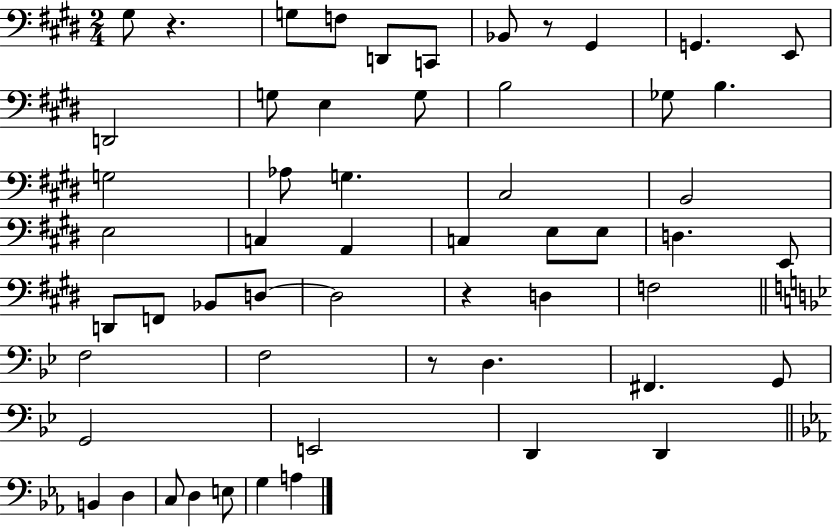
G#3/e R/q. G3/e F3/e D2/e C2/e Bb2/e R/e G#2/q G2/q. E2/e D2/h G3/e E3/q G3/e B3/h Gb3/e B3/q. G3/h Ab3/e G3/q. C#3/h B2/h E3/h C3/q A2/q C3/q E3/e E3/e D3/q. E2/e D2/e F2/e Bb2/e D3/e D3/h R/q D3/q F3/h F3/h F3/h R/e D3/q. F#2/q. G2/e G2/h E2/h D2/q D2/q B2/q D3/q C3/e D3/q E3/e G3/q A3/q